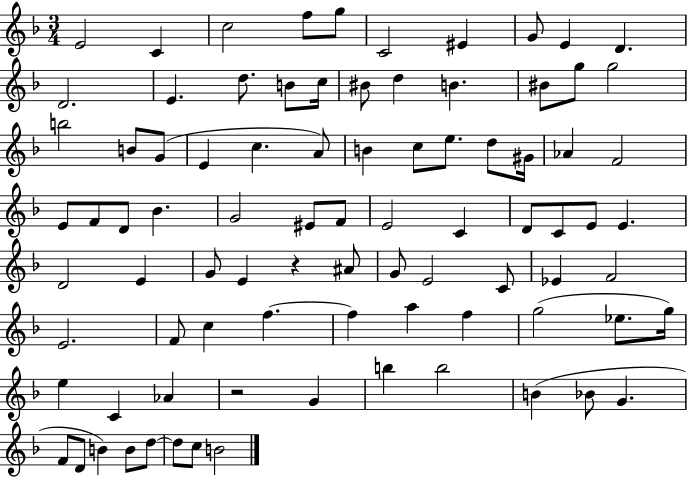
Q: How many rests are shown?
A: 2